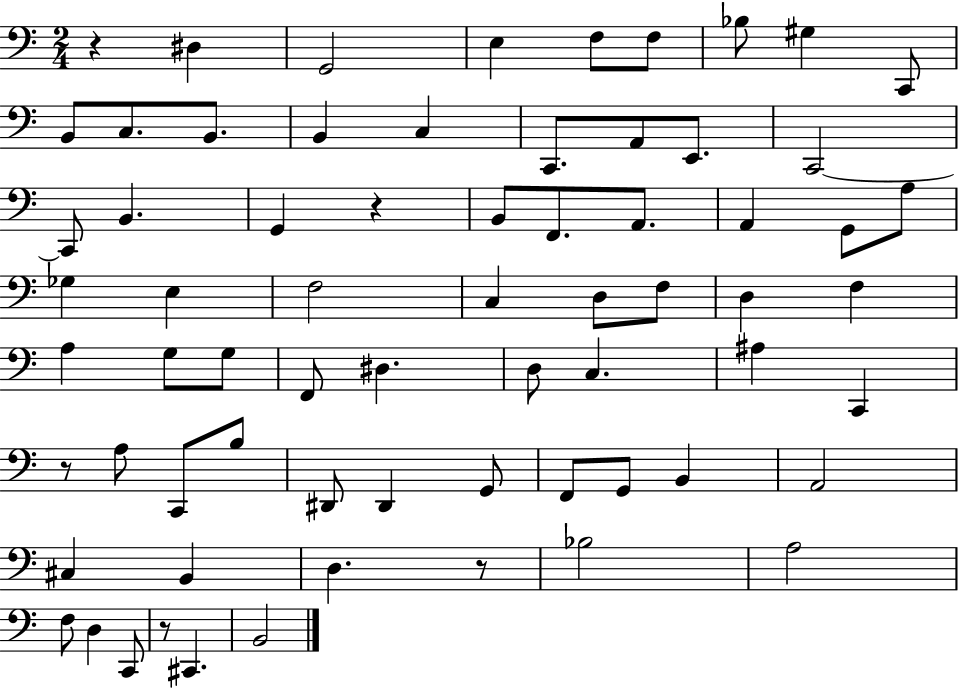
R/q D#3/q G2/h E3/q F3/e F3/e Bb3/e G#3/q C2/e B2/e C3/e. B2/e. B2/q C3/q C2/e. A2/e E2/e. C2/h C2/e B2/q. G2/q R/q B2/e F2/e. A2/e. A2/q G2/e A3/e Gb3/q E3/q F3/h C3/q D3/e F3/e D3/q F3/q A3/q G3/e G3/e F2/e D#3/q. D3/e C3/q. A#3/q C2/q R/e A3/e C2/e B3/e D#2/e D#2/q G2/e F2/e G2/e B2/q A2/h C#3/q B2/q D3/q. R/e Bb3/h A3/h F3/e D3/q C2/e R/e C#2/q. B2/h